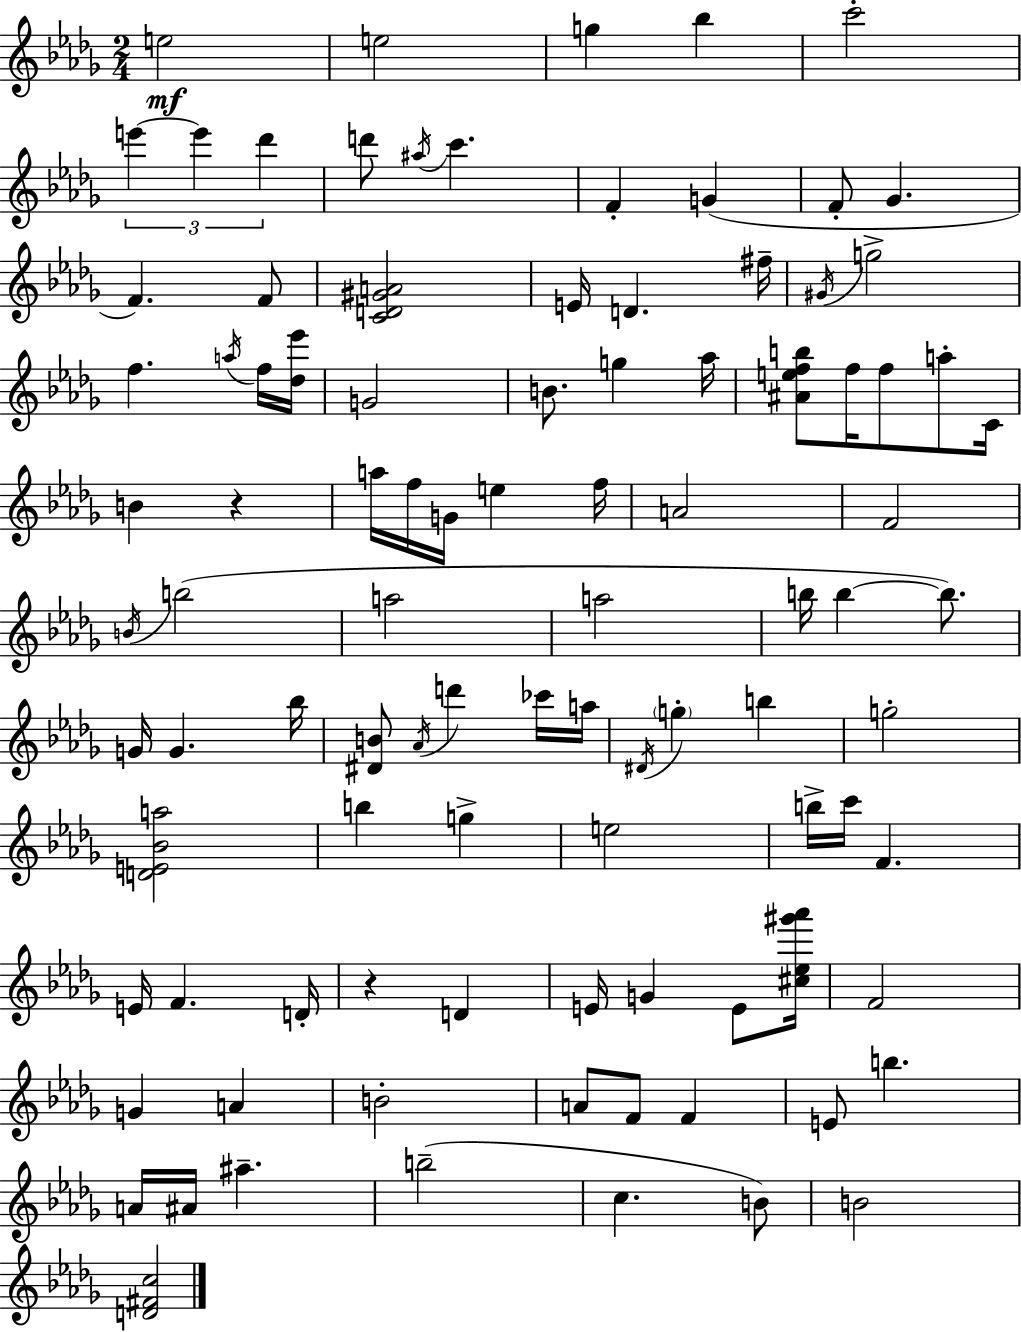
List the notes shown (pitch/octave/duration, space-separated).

E5/h E5/h G5/q Bb5/q C6/h 3(E6/q E6/q Db6/q) D6/e {A#5/s} C6/q. F4/q G4/q F4/e Gb4/q. F4/q. F4/e [C4,D4,G#4,A4]/h E4/s D4/q. F#5/s {G#4/s} G5/h F5/q. {A5/s} F5/s [Db5,Eb6]/s G4/h B4/e. G5/q Ab5/s [A#4,E5,F5,B5]/e F5/s F5/e A5/e C4/s B4/q R/q A5/s F5/s G4/s E5/q F5/s A4/h F4/h {B4/s} B5/h A5/h A5/h B5/s B5/q B5/e. G4/s G4/q. Bb5/s [D#4,B4]/e {Ab4/s} D6/q Cb6/s A5/s {D#4/s} G5/q B5/q G5/h [D4,E4,Bb4,A5]/h B5/q G5/q E5/h B5/s C6/s F4/q. E4/s F4/q. D4/s R/q D4/q E4/s G4/q E4/e [C#5,Eb5,G#6,Ab6]/s F4/h G4/q A4/q B4/h A4/e F4/e F4/q E4/e B5/q. A4/s A#4/s A#5/q. B5/h C5/q. B4/e B4/h [D4,F#4,C5]/h